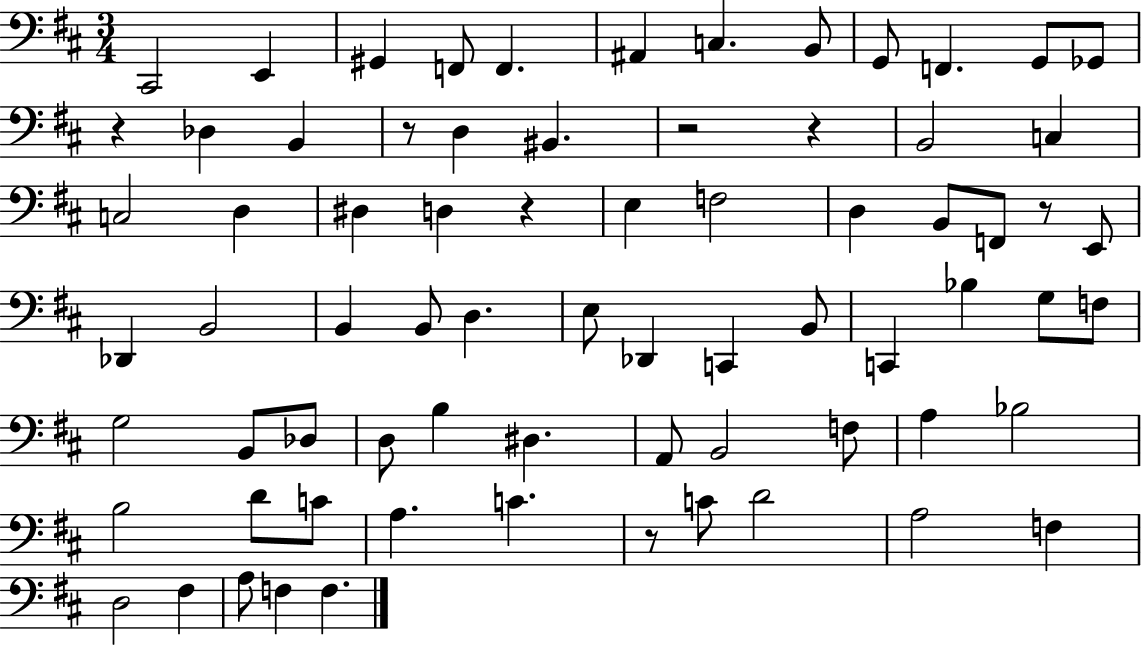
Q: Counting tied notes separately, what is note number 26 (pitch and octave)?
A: B2